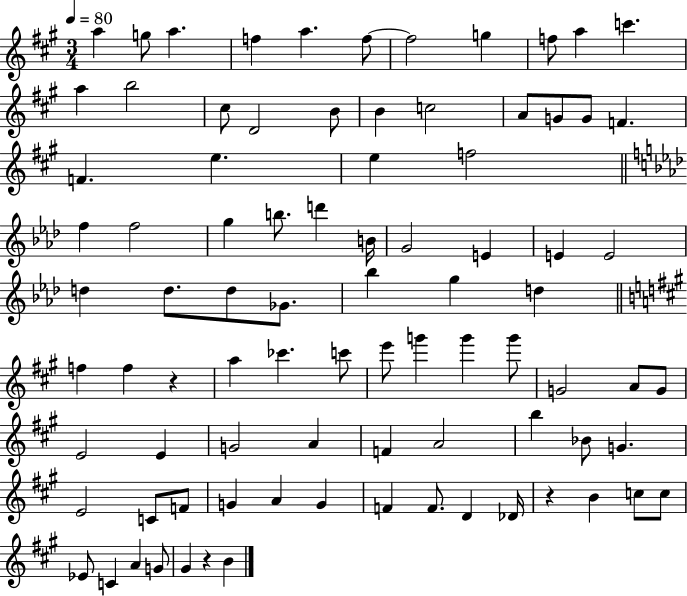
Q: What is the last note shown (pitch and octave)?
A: B4